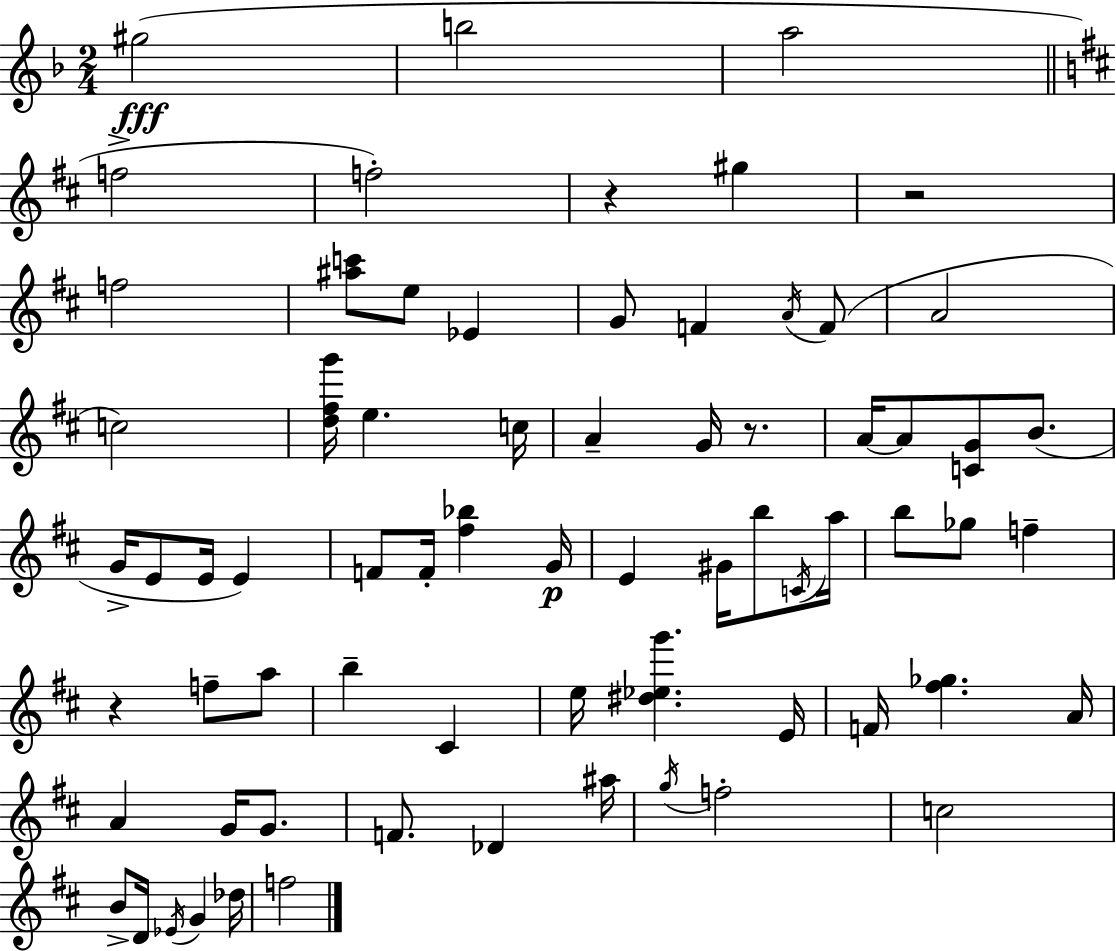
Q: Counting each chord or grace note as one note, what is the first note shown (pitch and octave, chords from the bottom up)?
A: G#5